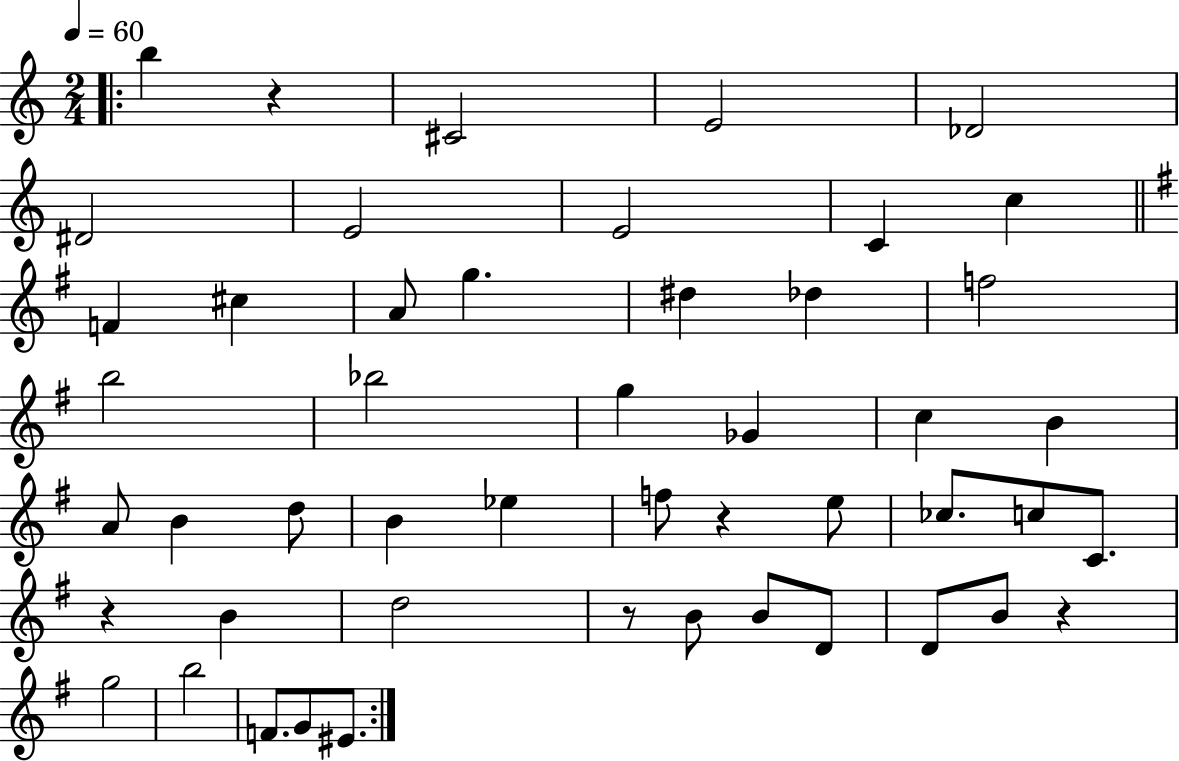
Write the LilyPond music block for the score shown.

{
  \clef treble
  \numericTimeSignature
  \time 2/4
  \key c \major
  \tempo 4 = 60
  \repeat volta 2 { \bar ".|:" b''4 r4 | cis'2 | e'2 | des'2 | \break dis'2 | e'2 | e'2 | c'4 c''4 | \break \bar "||" \break \key e \minor f'4 cis''4 | a'8 g''4. | dis''4 des''4 | f''2 | \break b''2 | bes''2 | g''4 ges'4 | c''4 b'4 | \break a'8 b'4 d''8 | b'4 ees''4 | f''8 r4 e''8 | ces''8. c''8 c'8. | \break r4 b'4 | d''2 | r8 b'8 b'8 d'8 | d'8 b'8 r4 | \break g''2 | b''2 | f'8. g'8 eis'8. | }
}